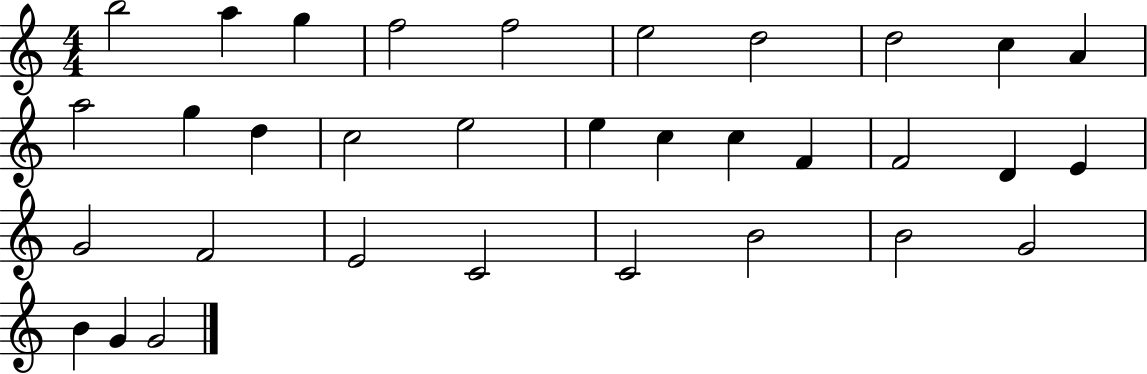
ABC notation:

X:1
T:
M:4/4
L:1/8
K:C
b4 a2 g2 | f4 f4 | e4 d4 | d4 c2 A2 |
a4 g2 d2 | c4 e4 | e2 c2 c2 F2 | F4 D2 E2 |
G4 F4 | E4 C4 | C4 B4 | B4 G4 |
B2 G2 G4 |]